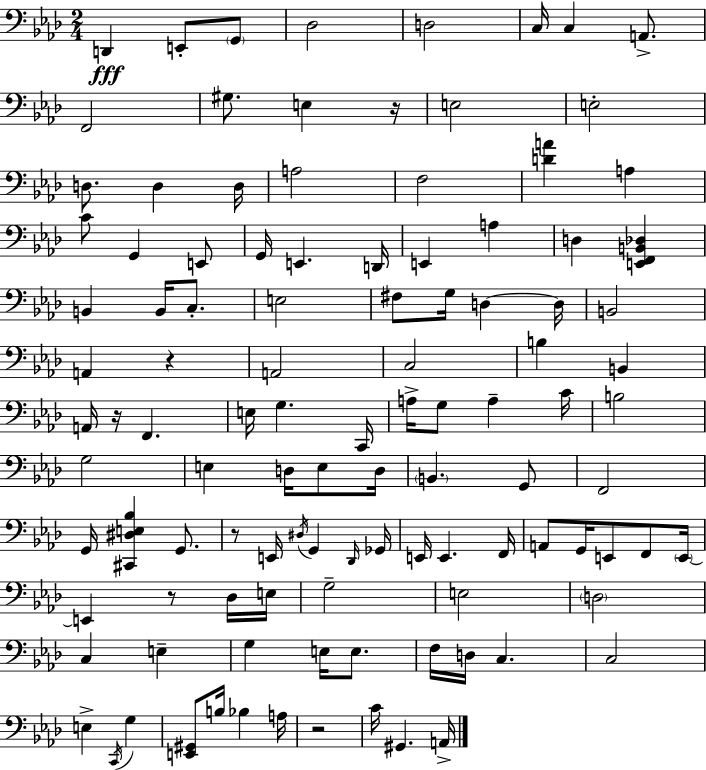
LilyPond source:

{
  \clef bass
  \numericTimeSignature
  \time 2/4
  \key f \minor
  d,4\fff e,8-. \parenthesize g,8 | des2 | d2 | c16 c4 a,8.-> | \break f,2 | gis8. e4 r16 | e2 | e2-. | \break d8. d4 d16 | a2 | f2 | <d' a'>4 a4 | \break c'8 g,4 e,8 | g,16 e,4. d,16 | e,4 a4 | d4 <e, f, b, des>4 | \break b,4 b,16 c8.-. | e2 | fis8 g16 d4~ d16 | b,2 | \break a,4 r4 | a,2 | c2 | b4 b,4 | \break a,16 r16 f,4. | e16 g4. c,16 | a16-> g8 a4-- c'16 | b2 | \break g2 | e4 d16 e8 d16 | \parenthesize b,4. g,8 | f,2 | \break g,16 <cis, dis e bes>4 g,8. | r8 e,16 \acciaccatura { dis16 } g,4 \grace { des,16 } ges,16 | e,16 e,4. f,16 | a,8 g,16 e,8 f,8 \parenthesize e,16~ | \break e,4 r8 des16 e16 | g2-- | e2 | \parenthesize d2 | \break c4 e4-- | g4 e16 e8. | f16 d16 c4. | c2 | \break e4-> \acciaccatura { c,16 } g4 | <e, gis,>8 b16 bes4 a16 | r2 | c'16 gis,4. a,16-> | \break \bar "|."
}